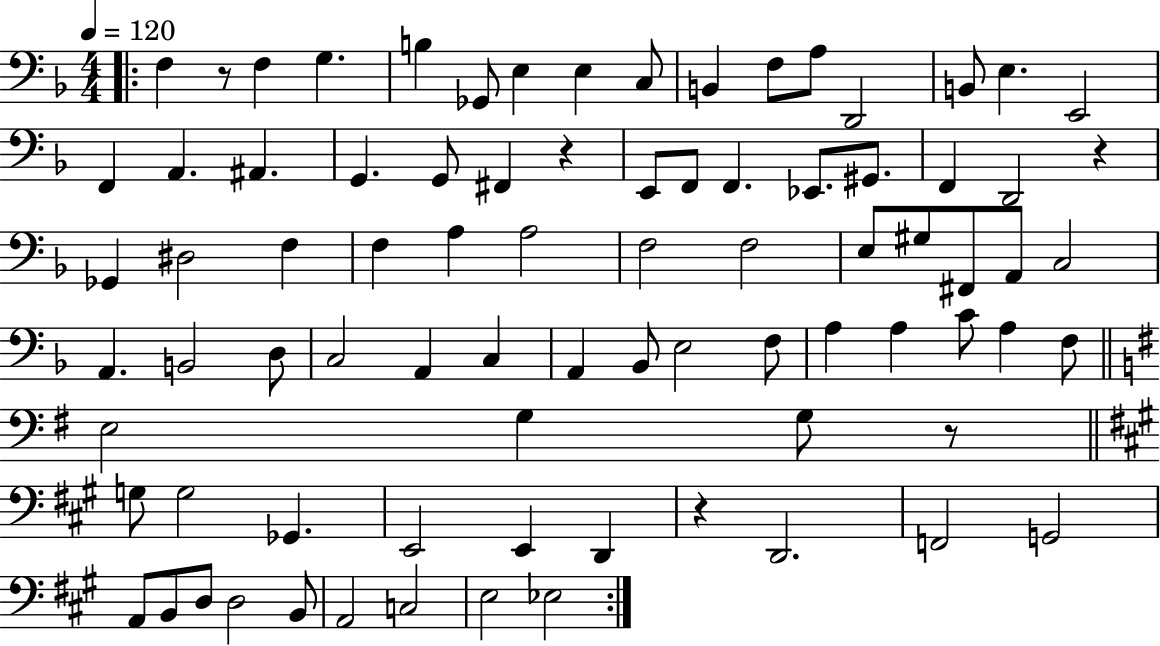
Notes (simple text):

F3/q R/e F3/q G3/q. B3/q Gb2/e E3/q E3/q C3/e B2/q F3/e A3/e D2/h B2/e E3/q. E2/h F2/q A2/q. A#2/q. G2/q. G2/e F#2/q R/q E2/e F2/e F2/q. Eb2/e. G#2/e. F2/q D2/h R/q Gb2/q D#3/h F3/q F3/q A3/q A3/h F3/h F3/h E3/e G#3/e F#2/e A2/e C3/h A2/q. B2/h D3/e C3/h A2/q C3/q A2/q Bb2/e E3/h F3/e A3/q A3/q C4/e A3/q F3/e E3/h G3/q G3/e R/e G3/e G3/h Gb2/q. E2/h E2/q D2/q R/q D2/h. F2/h G2/h A2/e B2/e D3/e D3/h B2/e A2/h C3/h E3/h Eb3/h